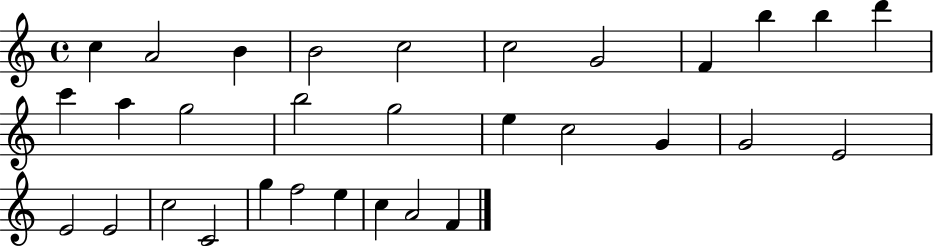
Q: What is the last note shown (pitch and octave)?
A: F4